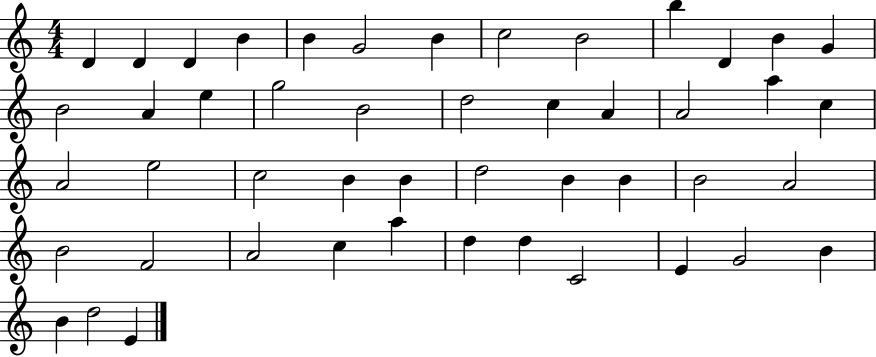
D4/q D4/q D4/q B4/q B4/q G4/h B4/q C5/h B4/h B5/q D4/q B4/q G4/q B4/h A4/q E5/q G5/h B4/h D5/h C5/q A4/q A4/h A5/q C5/q A4/h E5/h C5/h B4/q B4/q D5/h B4/q B4/q B4/h A4/h B4/h F4/h A4/h C5/q A5/q D5/q D5/q C4/h E4/q G4/h B4/q B4/q D5/h E4/q